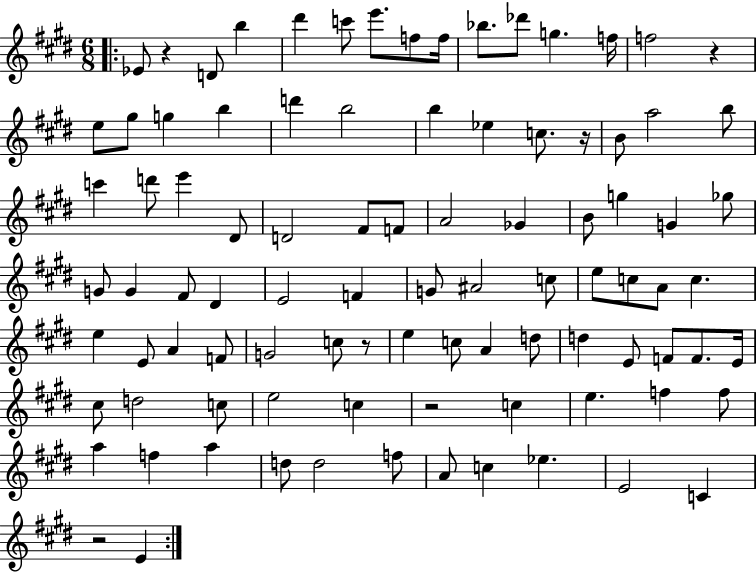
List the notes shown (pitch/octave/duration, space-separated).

Eb4/e R/q D4/e B5/q D#6/q C6/e E6/e. F5/e F5/s Bb5/e. Db6/e G5/q. F5/s F5/h R/q E5/e G#5/e G5/q B5/q D6/q B5/h B5/q Eb5/q C5/e. R/s B4/e A5/h B5/e C6/q D6/e E6/q D#4/e D4/h F#4/e F4/e A4/h Gb4/q B4/e G5/q G4/q Gb5/e G4/e G4/q F#4/e D#4/q E4/h F4/q G4/e A#4/h C5/e E5/e C5/e A4/e C5/q. E5/q E4/e A4/q F4/e G4/h C5/e R/e E5/q C5/e A4/q D5/e D5/q E4/e F4/e F4/e. E4/s C#5/e D5/h C5/e E5/h C5/q R/h C5/q E5/q. F5/q F5/e A5/q F5/q A5/q D5/e D5/h F5/e A4/e C5/q Eb5/q. E4/h C4/q R/h E4/q